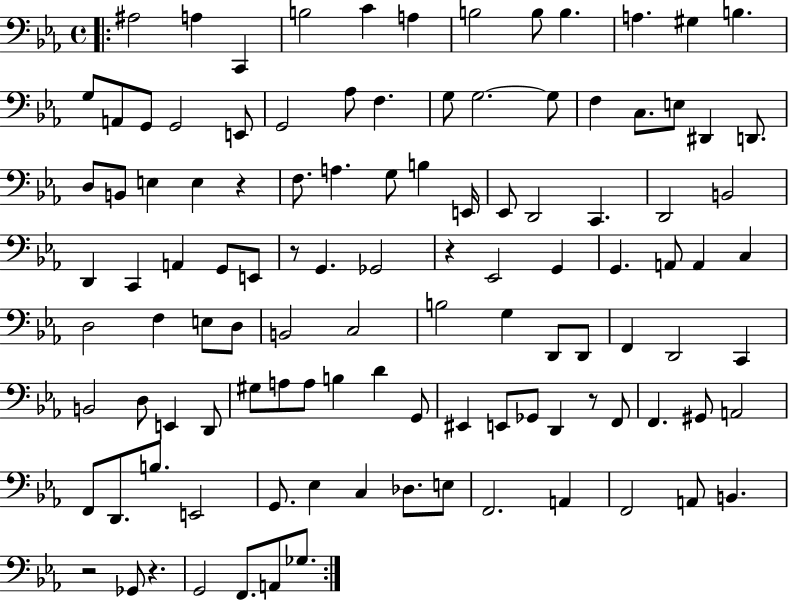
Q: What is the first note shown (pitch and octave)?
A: A#3